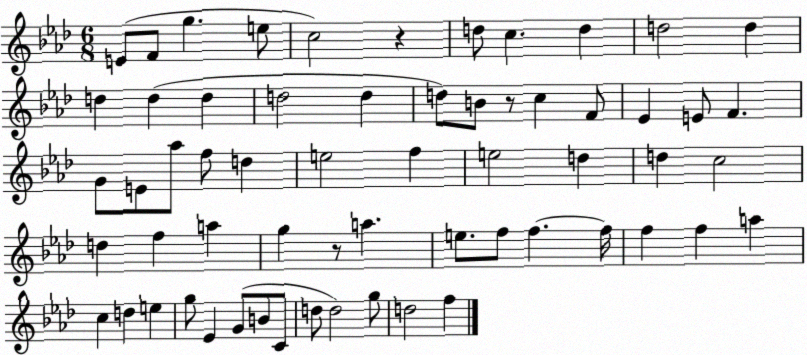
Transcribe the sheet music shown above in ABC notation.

X:1
T:
M:6/8
L:1/8
K:Ab
(=E F g3 =e | c4) z2 | =d c3 =d2 | =d4 =d2 |
=d2 (=d2 =d2 | =d4 =d2 | =d) =B z c2 F | E2 =E F3 |
G =E a f =d2 | =e4 f2 | =e4 =d2 | =d2 c4 |
=d2 f2 =a2 | g2 z =a3 | =e3/2 f f3- f/2 | f2 f2 =a2 |
c2 =d2 =e2 | g E2 (G =B C | =d =d4) g | =d4 f2 |]